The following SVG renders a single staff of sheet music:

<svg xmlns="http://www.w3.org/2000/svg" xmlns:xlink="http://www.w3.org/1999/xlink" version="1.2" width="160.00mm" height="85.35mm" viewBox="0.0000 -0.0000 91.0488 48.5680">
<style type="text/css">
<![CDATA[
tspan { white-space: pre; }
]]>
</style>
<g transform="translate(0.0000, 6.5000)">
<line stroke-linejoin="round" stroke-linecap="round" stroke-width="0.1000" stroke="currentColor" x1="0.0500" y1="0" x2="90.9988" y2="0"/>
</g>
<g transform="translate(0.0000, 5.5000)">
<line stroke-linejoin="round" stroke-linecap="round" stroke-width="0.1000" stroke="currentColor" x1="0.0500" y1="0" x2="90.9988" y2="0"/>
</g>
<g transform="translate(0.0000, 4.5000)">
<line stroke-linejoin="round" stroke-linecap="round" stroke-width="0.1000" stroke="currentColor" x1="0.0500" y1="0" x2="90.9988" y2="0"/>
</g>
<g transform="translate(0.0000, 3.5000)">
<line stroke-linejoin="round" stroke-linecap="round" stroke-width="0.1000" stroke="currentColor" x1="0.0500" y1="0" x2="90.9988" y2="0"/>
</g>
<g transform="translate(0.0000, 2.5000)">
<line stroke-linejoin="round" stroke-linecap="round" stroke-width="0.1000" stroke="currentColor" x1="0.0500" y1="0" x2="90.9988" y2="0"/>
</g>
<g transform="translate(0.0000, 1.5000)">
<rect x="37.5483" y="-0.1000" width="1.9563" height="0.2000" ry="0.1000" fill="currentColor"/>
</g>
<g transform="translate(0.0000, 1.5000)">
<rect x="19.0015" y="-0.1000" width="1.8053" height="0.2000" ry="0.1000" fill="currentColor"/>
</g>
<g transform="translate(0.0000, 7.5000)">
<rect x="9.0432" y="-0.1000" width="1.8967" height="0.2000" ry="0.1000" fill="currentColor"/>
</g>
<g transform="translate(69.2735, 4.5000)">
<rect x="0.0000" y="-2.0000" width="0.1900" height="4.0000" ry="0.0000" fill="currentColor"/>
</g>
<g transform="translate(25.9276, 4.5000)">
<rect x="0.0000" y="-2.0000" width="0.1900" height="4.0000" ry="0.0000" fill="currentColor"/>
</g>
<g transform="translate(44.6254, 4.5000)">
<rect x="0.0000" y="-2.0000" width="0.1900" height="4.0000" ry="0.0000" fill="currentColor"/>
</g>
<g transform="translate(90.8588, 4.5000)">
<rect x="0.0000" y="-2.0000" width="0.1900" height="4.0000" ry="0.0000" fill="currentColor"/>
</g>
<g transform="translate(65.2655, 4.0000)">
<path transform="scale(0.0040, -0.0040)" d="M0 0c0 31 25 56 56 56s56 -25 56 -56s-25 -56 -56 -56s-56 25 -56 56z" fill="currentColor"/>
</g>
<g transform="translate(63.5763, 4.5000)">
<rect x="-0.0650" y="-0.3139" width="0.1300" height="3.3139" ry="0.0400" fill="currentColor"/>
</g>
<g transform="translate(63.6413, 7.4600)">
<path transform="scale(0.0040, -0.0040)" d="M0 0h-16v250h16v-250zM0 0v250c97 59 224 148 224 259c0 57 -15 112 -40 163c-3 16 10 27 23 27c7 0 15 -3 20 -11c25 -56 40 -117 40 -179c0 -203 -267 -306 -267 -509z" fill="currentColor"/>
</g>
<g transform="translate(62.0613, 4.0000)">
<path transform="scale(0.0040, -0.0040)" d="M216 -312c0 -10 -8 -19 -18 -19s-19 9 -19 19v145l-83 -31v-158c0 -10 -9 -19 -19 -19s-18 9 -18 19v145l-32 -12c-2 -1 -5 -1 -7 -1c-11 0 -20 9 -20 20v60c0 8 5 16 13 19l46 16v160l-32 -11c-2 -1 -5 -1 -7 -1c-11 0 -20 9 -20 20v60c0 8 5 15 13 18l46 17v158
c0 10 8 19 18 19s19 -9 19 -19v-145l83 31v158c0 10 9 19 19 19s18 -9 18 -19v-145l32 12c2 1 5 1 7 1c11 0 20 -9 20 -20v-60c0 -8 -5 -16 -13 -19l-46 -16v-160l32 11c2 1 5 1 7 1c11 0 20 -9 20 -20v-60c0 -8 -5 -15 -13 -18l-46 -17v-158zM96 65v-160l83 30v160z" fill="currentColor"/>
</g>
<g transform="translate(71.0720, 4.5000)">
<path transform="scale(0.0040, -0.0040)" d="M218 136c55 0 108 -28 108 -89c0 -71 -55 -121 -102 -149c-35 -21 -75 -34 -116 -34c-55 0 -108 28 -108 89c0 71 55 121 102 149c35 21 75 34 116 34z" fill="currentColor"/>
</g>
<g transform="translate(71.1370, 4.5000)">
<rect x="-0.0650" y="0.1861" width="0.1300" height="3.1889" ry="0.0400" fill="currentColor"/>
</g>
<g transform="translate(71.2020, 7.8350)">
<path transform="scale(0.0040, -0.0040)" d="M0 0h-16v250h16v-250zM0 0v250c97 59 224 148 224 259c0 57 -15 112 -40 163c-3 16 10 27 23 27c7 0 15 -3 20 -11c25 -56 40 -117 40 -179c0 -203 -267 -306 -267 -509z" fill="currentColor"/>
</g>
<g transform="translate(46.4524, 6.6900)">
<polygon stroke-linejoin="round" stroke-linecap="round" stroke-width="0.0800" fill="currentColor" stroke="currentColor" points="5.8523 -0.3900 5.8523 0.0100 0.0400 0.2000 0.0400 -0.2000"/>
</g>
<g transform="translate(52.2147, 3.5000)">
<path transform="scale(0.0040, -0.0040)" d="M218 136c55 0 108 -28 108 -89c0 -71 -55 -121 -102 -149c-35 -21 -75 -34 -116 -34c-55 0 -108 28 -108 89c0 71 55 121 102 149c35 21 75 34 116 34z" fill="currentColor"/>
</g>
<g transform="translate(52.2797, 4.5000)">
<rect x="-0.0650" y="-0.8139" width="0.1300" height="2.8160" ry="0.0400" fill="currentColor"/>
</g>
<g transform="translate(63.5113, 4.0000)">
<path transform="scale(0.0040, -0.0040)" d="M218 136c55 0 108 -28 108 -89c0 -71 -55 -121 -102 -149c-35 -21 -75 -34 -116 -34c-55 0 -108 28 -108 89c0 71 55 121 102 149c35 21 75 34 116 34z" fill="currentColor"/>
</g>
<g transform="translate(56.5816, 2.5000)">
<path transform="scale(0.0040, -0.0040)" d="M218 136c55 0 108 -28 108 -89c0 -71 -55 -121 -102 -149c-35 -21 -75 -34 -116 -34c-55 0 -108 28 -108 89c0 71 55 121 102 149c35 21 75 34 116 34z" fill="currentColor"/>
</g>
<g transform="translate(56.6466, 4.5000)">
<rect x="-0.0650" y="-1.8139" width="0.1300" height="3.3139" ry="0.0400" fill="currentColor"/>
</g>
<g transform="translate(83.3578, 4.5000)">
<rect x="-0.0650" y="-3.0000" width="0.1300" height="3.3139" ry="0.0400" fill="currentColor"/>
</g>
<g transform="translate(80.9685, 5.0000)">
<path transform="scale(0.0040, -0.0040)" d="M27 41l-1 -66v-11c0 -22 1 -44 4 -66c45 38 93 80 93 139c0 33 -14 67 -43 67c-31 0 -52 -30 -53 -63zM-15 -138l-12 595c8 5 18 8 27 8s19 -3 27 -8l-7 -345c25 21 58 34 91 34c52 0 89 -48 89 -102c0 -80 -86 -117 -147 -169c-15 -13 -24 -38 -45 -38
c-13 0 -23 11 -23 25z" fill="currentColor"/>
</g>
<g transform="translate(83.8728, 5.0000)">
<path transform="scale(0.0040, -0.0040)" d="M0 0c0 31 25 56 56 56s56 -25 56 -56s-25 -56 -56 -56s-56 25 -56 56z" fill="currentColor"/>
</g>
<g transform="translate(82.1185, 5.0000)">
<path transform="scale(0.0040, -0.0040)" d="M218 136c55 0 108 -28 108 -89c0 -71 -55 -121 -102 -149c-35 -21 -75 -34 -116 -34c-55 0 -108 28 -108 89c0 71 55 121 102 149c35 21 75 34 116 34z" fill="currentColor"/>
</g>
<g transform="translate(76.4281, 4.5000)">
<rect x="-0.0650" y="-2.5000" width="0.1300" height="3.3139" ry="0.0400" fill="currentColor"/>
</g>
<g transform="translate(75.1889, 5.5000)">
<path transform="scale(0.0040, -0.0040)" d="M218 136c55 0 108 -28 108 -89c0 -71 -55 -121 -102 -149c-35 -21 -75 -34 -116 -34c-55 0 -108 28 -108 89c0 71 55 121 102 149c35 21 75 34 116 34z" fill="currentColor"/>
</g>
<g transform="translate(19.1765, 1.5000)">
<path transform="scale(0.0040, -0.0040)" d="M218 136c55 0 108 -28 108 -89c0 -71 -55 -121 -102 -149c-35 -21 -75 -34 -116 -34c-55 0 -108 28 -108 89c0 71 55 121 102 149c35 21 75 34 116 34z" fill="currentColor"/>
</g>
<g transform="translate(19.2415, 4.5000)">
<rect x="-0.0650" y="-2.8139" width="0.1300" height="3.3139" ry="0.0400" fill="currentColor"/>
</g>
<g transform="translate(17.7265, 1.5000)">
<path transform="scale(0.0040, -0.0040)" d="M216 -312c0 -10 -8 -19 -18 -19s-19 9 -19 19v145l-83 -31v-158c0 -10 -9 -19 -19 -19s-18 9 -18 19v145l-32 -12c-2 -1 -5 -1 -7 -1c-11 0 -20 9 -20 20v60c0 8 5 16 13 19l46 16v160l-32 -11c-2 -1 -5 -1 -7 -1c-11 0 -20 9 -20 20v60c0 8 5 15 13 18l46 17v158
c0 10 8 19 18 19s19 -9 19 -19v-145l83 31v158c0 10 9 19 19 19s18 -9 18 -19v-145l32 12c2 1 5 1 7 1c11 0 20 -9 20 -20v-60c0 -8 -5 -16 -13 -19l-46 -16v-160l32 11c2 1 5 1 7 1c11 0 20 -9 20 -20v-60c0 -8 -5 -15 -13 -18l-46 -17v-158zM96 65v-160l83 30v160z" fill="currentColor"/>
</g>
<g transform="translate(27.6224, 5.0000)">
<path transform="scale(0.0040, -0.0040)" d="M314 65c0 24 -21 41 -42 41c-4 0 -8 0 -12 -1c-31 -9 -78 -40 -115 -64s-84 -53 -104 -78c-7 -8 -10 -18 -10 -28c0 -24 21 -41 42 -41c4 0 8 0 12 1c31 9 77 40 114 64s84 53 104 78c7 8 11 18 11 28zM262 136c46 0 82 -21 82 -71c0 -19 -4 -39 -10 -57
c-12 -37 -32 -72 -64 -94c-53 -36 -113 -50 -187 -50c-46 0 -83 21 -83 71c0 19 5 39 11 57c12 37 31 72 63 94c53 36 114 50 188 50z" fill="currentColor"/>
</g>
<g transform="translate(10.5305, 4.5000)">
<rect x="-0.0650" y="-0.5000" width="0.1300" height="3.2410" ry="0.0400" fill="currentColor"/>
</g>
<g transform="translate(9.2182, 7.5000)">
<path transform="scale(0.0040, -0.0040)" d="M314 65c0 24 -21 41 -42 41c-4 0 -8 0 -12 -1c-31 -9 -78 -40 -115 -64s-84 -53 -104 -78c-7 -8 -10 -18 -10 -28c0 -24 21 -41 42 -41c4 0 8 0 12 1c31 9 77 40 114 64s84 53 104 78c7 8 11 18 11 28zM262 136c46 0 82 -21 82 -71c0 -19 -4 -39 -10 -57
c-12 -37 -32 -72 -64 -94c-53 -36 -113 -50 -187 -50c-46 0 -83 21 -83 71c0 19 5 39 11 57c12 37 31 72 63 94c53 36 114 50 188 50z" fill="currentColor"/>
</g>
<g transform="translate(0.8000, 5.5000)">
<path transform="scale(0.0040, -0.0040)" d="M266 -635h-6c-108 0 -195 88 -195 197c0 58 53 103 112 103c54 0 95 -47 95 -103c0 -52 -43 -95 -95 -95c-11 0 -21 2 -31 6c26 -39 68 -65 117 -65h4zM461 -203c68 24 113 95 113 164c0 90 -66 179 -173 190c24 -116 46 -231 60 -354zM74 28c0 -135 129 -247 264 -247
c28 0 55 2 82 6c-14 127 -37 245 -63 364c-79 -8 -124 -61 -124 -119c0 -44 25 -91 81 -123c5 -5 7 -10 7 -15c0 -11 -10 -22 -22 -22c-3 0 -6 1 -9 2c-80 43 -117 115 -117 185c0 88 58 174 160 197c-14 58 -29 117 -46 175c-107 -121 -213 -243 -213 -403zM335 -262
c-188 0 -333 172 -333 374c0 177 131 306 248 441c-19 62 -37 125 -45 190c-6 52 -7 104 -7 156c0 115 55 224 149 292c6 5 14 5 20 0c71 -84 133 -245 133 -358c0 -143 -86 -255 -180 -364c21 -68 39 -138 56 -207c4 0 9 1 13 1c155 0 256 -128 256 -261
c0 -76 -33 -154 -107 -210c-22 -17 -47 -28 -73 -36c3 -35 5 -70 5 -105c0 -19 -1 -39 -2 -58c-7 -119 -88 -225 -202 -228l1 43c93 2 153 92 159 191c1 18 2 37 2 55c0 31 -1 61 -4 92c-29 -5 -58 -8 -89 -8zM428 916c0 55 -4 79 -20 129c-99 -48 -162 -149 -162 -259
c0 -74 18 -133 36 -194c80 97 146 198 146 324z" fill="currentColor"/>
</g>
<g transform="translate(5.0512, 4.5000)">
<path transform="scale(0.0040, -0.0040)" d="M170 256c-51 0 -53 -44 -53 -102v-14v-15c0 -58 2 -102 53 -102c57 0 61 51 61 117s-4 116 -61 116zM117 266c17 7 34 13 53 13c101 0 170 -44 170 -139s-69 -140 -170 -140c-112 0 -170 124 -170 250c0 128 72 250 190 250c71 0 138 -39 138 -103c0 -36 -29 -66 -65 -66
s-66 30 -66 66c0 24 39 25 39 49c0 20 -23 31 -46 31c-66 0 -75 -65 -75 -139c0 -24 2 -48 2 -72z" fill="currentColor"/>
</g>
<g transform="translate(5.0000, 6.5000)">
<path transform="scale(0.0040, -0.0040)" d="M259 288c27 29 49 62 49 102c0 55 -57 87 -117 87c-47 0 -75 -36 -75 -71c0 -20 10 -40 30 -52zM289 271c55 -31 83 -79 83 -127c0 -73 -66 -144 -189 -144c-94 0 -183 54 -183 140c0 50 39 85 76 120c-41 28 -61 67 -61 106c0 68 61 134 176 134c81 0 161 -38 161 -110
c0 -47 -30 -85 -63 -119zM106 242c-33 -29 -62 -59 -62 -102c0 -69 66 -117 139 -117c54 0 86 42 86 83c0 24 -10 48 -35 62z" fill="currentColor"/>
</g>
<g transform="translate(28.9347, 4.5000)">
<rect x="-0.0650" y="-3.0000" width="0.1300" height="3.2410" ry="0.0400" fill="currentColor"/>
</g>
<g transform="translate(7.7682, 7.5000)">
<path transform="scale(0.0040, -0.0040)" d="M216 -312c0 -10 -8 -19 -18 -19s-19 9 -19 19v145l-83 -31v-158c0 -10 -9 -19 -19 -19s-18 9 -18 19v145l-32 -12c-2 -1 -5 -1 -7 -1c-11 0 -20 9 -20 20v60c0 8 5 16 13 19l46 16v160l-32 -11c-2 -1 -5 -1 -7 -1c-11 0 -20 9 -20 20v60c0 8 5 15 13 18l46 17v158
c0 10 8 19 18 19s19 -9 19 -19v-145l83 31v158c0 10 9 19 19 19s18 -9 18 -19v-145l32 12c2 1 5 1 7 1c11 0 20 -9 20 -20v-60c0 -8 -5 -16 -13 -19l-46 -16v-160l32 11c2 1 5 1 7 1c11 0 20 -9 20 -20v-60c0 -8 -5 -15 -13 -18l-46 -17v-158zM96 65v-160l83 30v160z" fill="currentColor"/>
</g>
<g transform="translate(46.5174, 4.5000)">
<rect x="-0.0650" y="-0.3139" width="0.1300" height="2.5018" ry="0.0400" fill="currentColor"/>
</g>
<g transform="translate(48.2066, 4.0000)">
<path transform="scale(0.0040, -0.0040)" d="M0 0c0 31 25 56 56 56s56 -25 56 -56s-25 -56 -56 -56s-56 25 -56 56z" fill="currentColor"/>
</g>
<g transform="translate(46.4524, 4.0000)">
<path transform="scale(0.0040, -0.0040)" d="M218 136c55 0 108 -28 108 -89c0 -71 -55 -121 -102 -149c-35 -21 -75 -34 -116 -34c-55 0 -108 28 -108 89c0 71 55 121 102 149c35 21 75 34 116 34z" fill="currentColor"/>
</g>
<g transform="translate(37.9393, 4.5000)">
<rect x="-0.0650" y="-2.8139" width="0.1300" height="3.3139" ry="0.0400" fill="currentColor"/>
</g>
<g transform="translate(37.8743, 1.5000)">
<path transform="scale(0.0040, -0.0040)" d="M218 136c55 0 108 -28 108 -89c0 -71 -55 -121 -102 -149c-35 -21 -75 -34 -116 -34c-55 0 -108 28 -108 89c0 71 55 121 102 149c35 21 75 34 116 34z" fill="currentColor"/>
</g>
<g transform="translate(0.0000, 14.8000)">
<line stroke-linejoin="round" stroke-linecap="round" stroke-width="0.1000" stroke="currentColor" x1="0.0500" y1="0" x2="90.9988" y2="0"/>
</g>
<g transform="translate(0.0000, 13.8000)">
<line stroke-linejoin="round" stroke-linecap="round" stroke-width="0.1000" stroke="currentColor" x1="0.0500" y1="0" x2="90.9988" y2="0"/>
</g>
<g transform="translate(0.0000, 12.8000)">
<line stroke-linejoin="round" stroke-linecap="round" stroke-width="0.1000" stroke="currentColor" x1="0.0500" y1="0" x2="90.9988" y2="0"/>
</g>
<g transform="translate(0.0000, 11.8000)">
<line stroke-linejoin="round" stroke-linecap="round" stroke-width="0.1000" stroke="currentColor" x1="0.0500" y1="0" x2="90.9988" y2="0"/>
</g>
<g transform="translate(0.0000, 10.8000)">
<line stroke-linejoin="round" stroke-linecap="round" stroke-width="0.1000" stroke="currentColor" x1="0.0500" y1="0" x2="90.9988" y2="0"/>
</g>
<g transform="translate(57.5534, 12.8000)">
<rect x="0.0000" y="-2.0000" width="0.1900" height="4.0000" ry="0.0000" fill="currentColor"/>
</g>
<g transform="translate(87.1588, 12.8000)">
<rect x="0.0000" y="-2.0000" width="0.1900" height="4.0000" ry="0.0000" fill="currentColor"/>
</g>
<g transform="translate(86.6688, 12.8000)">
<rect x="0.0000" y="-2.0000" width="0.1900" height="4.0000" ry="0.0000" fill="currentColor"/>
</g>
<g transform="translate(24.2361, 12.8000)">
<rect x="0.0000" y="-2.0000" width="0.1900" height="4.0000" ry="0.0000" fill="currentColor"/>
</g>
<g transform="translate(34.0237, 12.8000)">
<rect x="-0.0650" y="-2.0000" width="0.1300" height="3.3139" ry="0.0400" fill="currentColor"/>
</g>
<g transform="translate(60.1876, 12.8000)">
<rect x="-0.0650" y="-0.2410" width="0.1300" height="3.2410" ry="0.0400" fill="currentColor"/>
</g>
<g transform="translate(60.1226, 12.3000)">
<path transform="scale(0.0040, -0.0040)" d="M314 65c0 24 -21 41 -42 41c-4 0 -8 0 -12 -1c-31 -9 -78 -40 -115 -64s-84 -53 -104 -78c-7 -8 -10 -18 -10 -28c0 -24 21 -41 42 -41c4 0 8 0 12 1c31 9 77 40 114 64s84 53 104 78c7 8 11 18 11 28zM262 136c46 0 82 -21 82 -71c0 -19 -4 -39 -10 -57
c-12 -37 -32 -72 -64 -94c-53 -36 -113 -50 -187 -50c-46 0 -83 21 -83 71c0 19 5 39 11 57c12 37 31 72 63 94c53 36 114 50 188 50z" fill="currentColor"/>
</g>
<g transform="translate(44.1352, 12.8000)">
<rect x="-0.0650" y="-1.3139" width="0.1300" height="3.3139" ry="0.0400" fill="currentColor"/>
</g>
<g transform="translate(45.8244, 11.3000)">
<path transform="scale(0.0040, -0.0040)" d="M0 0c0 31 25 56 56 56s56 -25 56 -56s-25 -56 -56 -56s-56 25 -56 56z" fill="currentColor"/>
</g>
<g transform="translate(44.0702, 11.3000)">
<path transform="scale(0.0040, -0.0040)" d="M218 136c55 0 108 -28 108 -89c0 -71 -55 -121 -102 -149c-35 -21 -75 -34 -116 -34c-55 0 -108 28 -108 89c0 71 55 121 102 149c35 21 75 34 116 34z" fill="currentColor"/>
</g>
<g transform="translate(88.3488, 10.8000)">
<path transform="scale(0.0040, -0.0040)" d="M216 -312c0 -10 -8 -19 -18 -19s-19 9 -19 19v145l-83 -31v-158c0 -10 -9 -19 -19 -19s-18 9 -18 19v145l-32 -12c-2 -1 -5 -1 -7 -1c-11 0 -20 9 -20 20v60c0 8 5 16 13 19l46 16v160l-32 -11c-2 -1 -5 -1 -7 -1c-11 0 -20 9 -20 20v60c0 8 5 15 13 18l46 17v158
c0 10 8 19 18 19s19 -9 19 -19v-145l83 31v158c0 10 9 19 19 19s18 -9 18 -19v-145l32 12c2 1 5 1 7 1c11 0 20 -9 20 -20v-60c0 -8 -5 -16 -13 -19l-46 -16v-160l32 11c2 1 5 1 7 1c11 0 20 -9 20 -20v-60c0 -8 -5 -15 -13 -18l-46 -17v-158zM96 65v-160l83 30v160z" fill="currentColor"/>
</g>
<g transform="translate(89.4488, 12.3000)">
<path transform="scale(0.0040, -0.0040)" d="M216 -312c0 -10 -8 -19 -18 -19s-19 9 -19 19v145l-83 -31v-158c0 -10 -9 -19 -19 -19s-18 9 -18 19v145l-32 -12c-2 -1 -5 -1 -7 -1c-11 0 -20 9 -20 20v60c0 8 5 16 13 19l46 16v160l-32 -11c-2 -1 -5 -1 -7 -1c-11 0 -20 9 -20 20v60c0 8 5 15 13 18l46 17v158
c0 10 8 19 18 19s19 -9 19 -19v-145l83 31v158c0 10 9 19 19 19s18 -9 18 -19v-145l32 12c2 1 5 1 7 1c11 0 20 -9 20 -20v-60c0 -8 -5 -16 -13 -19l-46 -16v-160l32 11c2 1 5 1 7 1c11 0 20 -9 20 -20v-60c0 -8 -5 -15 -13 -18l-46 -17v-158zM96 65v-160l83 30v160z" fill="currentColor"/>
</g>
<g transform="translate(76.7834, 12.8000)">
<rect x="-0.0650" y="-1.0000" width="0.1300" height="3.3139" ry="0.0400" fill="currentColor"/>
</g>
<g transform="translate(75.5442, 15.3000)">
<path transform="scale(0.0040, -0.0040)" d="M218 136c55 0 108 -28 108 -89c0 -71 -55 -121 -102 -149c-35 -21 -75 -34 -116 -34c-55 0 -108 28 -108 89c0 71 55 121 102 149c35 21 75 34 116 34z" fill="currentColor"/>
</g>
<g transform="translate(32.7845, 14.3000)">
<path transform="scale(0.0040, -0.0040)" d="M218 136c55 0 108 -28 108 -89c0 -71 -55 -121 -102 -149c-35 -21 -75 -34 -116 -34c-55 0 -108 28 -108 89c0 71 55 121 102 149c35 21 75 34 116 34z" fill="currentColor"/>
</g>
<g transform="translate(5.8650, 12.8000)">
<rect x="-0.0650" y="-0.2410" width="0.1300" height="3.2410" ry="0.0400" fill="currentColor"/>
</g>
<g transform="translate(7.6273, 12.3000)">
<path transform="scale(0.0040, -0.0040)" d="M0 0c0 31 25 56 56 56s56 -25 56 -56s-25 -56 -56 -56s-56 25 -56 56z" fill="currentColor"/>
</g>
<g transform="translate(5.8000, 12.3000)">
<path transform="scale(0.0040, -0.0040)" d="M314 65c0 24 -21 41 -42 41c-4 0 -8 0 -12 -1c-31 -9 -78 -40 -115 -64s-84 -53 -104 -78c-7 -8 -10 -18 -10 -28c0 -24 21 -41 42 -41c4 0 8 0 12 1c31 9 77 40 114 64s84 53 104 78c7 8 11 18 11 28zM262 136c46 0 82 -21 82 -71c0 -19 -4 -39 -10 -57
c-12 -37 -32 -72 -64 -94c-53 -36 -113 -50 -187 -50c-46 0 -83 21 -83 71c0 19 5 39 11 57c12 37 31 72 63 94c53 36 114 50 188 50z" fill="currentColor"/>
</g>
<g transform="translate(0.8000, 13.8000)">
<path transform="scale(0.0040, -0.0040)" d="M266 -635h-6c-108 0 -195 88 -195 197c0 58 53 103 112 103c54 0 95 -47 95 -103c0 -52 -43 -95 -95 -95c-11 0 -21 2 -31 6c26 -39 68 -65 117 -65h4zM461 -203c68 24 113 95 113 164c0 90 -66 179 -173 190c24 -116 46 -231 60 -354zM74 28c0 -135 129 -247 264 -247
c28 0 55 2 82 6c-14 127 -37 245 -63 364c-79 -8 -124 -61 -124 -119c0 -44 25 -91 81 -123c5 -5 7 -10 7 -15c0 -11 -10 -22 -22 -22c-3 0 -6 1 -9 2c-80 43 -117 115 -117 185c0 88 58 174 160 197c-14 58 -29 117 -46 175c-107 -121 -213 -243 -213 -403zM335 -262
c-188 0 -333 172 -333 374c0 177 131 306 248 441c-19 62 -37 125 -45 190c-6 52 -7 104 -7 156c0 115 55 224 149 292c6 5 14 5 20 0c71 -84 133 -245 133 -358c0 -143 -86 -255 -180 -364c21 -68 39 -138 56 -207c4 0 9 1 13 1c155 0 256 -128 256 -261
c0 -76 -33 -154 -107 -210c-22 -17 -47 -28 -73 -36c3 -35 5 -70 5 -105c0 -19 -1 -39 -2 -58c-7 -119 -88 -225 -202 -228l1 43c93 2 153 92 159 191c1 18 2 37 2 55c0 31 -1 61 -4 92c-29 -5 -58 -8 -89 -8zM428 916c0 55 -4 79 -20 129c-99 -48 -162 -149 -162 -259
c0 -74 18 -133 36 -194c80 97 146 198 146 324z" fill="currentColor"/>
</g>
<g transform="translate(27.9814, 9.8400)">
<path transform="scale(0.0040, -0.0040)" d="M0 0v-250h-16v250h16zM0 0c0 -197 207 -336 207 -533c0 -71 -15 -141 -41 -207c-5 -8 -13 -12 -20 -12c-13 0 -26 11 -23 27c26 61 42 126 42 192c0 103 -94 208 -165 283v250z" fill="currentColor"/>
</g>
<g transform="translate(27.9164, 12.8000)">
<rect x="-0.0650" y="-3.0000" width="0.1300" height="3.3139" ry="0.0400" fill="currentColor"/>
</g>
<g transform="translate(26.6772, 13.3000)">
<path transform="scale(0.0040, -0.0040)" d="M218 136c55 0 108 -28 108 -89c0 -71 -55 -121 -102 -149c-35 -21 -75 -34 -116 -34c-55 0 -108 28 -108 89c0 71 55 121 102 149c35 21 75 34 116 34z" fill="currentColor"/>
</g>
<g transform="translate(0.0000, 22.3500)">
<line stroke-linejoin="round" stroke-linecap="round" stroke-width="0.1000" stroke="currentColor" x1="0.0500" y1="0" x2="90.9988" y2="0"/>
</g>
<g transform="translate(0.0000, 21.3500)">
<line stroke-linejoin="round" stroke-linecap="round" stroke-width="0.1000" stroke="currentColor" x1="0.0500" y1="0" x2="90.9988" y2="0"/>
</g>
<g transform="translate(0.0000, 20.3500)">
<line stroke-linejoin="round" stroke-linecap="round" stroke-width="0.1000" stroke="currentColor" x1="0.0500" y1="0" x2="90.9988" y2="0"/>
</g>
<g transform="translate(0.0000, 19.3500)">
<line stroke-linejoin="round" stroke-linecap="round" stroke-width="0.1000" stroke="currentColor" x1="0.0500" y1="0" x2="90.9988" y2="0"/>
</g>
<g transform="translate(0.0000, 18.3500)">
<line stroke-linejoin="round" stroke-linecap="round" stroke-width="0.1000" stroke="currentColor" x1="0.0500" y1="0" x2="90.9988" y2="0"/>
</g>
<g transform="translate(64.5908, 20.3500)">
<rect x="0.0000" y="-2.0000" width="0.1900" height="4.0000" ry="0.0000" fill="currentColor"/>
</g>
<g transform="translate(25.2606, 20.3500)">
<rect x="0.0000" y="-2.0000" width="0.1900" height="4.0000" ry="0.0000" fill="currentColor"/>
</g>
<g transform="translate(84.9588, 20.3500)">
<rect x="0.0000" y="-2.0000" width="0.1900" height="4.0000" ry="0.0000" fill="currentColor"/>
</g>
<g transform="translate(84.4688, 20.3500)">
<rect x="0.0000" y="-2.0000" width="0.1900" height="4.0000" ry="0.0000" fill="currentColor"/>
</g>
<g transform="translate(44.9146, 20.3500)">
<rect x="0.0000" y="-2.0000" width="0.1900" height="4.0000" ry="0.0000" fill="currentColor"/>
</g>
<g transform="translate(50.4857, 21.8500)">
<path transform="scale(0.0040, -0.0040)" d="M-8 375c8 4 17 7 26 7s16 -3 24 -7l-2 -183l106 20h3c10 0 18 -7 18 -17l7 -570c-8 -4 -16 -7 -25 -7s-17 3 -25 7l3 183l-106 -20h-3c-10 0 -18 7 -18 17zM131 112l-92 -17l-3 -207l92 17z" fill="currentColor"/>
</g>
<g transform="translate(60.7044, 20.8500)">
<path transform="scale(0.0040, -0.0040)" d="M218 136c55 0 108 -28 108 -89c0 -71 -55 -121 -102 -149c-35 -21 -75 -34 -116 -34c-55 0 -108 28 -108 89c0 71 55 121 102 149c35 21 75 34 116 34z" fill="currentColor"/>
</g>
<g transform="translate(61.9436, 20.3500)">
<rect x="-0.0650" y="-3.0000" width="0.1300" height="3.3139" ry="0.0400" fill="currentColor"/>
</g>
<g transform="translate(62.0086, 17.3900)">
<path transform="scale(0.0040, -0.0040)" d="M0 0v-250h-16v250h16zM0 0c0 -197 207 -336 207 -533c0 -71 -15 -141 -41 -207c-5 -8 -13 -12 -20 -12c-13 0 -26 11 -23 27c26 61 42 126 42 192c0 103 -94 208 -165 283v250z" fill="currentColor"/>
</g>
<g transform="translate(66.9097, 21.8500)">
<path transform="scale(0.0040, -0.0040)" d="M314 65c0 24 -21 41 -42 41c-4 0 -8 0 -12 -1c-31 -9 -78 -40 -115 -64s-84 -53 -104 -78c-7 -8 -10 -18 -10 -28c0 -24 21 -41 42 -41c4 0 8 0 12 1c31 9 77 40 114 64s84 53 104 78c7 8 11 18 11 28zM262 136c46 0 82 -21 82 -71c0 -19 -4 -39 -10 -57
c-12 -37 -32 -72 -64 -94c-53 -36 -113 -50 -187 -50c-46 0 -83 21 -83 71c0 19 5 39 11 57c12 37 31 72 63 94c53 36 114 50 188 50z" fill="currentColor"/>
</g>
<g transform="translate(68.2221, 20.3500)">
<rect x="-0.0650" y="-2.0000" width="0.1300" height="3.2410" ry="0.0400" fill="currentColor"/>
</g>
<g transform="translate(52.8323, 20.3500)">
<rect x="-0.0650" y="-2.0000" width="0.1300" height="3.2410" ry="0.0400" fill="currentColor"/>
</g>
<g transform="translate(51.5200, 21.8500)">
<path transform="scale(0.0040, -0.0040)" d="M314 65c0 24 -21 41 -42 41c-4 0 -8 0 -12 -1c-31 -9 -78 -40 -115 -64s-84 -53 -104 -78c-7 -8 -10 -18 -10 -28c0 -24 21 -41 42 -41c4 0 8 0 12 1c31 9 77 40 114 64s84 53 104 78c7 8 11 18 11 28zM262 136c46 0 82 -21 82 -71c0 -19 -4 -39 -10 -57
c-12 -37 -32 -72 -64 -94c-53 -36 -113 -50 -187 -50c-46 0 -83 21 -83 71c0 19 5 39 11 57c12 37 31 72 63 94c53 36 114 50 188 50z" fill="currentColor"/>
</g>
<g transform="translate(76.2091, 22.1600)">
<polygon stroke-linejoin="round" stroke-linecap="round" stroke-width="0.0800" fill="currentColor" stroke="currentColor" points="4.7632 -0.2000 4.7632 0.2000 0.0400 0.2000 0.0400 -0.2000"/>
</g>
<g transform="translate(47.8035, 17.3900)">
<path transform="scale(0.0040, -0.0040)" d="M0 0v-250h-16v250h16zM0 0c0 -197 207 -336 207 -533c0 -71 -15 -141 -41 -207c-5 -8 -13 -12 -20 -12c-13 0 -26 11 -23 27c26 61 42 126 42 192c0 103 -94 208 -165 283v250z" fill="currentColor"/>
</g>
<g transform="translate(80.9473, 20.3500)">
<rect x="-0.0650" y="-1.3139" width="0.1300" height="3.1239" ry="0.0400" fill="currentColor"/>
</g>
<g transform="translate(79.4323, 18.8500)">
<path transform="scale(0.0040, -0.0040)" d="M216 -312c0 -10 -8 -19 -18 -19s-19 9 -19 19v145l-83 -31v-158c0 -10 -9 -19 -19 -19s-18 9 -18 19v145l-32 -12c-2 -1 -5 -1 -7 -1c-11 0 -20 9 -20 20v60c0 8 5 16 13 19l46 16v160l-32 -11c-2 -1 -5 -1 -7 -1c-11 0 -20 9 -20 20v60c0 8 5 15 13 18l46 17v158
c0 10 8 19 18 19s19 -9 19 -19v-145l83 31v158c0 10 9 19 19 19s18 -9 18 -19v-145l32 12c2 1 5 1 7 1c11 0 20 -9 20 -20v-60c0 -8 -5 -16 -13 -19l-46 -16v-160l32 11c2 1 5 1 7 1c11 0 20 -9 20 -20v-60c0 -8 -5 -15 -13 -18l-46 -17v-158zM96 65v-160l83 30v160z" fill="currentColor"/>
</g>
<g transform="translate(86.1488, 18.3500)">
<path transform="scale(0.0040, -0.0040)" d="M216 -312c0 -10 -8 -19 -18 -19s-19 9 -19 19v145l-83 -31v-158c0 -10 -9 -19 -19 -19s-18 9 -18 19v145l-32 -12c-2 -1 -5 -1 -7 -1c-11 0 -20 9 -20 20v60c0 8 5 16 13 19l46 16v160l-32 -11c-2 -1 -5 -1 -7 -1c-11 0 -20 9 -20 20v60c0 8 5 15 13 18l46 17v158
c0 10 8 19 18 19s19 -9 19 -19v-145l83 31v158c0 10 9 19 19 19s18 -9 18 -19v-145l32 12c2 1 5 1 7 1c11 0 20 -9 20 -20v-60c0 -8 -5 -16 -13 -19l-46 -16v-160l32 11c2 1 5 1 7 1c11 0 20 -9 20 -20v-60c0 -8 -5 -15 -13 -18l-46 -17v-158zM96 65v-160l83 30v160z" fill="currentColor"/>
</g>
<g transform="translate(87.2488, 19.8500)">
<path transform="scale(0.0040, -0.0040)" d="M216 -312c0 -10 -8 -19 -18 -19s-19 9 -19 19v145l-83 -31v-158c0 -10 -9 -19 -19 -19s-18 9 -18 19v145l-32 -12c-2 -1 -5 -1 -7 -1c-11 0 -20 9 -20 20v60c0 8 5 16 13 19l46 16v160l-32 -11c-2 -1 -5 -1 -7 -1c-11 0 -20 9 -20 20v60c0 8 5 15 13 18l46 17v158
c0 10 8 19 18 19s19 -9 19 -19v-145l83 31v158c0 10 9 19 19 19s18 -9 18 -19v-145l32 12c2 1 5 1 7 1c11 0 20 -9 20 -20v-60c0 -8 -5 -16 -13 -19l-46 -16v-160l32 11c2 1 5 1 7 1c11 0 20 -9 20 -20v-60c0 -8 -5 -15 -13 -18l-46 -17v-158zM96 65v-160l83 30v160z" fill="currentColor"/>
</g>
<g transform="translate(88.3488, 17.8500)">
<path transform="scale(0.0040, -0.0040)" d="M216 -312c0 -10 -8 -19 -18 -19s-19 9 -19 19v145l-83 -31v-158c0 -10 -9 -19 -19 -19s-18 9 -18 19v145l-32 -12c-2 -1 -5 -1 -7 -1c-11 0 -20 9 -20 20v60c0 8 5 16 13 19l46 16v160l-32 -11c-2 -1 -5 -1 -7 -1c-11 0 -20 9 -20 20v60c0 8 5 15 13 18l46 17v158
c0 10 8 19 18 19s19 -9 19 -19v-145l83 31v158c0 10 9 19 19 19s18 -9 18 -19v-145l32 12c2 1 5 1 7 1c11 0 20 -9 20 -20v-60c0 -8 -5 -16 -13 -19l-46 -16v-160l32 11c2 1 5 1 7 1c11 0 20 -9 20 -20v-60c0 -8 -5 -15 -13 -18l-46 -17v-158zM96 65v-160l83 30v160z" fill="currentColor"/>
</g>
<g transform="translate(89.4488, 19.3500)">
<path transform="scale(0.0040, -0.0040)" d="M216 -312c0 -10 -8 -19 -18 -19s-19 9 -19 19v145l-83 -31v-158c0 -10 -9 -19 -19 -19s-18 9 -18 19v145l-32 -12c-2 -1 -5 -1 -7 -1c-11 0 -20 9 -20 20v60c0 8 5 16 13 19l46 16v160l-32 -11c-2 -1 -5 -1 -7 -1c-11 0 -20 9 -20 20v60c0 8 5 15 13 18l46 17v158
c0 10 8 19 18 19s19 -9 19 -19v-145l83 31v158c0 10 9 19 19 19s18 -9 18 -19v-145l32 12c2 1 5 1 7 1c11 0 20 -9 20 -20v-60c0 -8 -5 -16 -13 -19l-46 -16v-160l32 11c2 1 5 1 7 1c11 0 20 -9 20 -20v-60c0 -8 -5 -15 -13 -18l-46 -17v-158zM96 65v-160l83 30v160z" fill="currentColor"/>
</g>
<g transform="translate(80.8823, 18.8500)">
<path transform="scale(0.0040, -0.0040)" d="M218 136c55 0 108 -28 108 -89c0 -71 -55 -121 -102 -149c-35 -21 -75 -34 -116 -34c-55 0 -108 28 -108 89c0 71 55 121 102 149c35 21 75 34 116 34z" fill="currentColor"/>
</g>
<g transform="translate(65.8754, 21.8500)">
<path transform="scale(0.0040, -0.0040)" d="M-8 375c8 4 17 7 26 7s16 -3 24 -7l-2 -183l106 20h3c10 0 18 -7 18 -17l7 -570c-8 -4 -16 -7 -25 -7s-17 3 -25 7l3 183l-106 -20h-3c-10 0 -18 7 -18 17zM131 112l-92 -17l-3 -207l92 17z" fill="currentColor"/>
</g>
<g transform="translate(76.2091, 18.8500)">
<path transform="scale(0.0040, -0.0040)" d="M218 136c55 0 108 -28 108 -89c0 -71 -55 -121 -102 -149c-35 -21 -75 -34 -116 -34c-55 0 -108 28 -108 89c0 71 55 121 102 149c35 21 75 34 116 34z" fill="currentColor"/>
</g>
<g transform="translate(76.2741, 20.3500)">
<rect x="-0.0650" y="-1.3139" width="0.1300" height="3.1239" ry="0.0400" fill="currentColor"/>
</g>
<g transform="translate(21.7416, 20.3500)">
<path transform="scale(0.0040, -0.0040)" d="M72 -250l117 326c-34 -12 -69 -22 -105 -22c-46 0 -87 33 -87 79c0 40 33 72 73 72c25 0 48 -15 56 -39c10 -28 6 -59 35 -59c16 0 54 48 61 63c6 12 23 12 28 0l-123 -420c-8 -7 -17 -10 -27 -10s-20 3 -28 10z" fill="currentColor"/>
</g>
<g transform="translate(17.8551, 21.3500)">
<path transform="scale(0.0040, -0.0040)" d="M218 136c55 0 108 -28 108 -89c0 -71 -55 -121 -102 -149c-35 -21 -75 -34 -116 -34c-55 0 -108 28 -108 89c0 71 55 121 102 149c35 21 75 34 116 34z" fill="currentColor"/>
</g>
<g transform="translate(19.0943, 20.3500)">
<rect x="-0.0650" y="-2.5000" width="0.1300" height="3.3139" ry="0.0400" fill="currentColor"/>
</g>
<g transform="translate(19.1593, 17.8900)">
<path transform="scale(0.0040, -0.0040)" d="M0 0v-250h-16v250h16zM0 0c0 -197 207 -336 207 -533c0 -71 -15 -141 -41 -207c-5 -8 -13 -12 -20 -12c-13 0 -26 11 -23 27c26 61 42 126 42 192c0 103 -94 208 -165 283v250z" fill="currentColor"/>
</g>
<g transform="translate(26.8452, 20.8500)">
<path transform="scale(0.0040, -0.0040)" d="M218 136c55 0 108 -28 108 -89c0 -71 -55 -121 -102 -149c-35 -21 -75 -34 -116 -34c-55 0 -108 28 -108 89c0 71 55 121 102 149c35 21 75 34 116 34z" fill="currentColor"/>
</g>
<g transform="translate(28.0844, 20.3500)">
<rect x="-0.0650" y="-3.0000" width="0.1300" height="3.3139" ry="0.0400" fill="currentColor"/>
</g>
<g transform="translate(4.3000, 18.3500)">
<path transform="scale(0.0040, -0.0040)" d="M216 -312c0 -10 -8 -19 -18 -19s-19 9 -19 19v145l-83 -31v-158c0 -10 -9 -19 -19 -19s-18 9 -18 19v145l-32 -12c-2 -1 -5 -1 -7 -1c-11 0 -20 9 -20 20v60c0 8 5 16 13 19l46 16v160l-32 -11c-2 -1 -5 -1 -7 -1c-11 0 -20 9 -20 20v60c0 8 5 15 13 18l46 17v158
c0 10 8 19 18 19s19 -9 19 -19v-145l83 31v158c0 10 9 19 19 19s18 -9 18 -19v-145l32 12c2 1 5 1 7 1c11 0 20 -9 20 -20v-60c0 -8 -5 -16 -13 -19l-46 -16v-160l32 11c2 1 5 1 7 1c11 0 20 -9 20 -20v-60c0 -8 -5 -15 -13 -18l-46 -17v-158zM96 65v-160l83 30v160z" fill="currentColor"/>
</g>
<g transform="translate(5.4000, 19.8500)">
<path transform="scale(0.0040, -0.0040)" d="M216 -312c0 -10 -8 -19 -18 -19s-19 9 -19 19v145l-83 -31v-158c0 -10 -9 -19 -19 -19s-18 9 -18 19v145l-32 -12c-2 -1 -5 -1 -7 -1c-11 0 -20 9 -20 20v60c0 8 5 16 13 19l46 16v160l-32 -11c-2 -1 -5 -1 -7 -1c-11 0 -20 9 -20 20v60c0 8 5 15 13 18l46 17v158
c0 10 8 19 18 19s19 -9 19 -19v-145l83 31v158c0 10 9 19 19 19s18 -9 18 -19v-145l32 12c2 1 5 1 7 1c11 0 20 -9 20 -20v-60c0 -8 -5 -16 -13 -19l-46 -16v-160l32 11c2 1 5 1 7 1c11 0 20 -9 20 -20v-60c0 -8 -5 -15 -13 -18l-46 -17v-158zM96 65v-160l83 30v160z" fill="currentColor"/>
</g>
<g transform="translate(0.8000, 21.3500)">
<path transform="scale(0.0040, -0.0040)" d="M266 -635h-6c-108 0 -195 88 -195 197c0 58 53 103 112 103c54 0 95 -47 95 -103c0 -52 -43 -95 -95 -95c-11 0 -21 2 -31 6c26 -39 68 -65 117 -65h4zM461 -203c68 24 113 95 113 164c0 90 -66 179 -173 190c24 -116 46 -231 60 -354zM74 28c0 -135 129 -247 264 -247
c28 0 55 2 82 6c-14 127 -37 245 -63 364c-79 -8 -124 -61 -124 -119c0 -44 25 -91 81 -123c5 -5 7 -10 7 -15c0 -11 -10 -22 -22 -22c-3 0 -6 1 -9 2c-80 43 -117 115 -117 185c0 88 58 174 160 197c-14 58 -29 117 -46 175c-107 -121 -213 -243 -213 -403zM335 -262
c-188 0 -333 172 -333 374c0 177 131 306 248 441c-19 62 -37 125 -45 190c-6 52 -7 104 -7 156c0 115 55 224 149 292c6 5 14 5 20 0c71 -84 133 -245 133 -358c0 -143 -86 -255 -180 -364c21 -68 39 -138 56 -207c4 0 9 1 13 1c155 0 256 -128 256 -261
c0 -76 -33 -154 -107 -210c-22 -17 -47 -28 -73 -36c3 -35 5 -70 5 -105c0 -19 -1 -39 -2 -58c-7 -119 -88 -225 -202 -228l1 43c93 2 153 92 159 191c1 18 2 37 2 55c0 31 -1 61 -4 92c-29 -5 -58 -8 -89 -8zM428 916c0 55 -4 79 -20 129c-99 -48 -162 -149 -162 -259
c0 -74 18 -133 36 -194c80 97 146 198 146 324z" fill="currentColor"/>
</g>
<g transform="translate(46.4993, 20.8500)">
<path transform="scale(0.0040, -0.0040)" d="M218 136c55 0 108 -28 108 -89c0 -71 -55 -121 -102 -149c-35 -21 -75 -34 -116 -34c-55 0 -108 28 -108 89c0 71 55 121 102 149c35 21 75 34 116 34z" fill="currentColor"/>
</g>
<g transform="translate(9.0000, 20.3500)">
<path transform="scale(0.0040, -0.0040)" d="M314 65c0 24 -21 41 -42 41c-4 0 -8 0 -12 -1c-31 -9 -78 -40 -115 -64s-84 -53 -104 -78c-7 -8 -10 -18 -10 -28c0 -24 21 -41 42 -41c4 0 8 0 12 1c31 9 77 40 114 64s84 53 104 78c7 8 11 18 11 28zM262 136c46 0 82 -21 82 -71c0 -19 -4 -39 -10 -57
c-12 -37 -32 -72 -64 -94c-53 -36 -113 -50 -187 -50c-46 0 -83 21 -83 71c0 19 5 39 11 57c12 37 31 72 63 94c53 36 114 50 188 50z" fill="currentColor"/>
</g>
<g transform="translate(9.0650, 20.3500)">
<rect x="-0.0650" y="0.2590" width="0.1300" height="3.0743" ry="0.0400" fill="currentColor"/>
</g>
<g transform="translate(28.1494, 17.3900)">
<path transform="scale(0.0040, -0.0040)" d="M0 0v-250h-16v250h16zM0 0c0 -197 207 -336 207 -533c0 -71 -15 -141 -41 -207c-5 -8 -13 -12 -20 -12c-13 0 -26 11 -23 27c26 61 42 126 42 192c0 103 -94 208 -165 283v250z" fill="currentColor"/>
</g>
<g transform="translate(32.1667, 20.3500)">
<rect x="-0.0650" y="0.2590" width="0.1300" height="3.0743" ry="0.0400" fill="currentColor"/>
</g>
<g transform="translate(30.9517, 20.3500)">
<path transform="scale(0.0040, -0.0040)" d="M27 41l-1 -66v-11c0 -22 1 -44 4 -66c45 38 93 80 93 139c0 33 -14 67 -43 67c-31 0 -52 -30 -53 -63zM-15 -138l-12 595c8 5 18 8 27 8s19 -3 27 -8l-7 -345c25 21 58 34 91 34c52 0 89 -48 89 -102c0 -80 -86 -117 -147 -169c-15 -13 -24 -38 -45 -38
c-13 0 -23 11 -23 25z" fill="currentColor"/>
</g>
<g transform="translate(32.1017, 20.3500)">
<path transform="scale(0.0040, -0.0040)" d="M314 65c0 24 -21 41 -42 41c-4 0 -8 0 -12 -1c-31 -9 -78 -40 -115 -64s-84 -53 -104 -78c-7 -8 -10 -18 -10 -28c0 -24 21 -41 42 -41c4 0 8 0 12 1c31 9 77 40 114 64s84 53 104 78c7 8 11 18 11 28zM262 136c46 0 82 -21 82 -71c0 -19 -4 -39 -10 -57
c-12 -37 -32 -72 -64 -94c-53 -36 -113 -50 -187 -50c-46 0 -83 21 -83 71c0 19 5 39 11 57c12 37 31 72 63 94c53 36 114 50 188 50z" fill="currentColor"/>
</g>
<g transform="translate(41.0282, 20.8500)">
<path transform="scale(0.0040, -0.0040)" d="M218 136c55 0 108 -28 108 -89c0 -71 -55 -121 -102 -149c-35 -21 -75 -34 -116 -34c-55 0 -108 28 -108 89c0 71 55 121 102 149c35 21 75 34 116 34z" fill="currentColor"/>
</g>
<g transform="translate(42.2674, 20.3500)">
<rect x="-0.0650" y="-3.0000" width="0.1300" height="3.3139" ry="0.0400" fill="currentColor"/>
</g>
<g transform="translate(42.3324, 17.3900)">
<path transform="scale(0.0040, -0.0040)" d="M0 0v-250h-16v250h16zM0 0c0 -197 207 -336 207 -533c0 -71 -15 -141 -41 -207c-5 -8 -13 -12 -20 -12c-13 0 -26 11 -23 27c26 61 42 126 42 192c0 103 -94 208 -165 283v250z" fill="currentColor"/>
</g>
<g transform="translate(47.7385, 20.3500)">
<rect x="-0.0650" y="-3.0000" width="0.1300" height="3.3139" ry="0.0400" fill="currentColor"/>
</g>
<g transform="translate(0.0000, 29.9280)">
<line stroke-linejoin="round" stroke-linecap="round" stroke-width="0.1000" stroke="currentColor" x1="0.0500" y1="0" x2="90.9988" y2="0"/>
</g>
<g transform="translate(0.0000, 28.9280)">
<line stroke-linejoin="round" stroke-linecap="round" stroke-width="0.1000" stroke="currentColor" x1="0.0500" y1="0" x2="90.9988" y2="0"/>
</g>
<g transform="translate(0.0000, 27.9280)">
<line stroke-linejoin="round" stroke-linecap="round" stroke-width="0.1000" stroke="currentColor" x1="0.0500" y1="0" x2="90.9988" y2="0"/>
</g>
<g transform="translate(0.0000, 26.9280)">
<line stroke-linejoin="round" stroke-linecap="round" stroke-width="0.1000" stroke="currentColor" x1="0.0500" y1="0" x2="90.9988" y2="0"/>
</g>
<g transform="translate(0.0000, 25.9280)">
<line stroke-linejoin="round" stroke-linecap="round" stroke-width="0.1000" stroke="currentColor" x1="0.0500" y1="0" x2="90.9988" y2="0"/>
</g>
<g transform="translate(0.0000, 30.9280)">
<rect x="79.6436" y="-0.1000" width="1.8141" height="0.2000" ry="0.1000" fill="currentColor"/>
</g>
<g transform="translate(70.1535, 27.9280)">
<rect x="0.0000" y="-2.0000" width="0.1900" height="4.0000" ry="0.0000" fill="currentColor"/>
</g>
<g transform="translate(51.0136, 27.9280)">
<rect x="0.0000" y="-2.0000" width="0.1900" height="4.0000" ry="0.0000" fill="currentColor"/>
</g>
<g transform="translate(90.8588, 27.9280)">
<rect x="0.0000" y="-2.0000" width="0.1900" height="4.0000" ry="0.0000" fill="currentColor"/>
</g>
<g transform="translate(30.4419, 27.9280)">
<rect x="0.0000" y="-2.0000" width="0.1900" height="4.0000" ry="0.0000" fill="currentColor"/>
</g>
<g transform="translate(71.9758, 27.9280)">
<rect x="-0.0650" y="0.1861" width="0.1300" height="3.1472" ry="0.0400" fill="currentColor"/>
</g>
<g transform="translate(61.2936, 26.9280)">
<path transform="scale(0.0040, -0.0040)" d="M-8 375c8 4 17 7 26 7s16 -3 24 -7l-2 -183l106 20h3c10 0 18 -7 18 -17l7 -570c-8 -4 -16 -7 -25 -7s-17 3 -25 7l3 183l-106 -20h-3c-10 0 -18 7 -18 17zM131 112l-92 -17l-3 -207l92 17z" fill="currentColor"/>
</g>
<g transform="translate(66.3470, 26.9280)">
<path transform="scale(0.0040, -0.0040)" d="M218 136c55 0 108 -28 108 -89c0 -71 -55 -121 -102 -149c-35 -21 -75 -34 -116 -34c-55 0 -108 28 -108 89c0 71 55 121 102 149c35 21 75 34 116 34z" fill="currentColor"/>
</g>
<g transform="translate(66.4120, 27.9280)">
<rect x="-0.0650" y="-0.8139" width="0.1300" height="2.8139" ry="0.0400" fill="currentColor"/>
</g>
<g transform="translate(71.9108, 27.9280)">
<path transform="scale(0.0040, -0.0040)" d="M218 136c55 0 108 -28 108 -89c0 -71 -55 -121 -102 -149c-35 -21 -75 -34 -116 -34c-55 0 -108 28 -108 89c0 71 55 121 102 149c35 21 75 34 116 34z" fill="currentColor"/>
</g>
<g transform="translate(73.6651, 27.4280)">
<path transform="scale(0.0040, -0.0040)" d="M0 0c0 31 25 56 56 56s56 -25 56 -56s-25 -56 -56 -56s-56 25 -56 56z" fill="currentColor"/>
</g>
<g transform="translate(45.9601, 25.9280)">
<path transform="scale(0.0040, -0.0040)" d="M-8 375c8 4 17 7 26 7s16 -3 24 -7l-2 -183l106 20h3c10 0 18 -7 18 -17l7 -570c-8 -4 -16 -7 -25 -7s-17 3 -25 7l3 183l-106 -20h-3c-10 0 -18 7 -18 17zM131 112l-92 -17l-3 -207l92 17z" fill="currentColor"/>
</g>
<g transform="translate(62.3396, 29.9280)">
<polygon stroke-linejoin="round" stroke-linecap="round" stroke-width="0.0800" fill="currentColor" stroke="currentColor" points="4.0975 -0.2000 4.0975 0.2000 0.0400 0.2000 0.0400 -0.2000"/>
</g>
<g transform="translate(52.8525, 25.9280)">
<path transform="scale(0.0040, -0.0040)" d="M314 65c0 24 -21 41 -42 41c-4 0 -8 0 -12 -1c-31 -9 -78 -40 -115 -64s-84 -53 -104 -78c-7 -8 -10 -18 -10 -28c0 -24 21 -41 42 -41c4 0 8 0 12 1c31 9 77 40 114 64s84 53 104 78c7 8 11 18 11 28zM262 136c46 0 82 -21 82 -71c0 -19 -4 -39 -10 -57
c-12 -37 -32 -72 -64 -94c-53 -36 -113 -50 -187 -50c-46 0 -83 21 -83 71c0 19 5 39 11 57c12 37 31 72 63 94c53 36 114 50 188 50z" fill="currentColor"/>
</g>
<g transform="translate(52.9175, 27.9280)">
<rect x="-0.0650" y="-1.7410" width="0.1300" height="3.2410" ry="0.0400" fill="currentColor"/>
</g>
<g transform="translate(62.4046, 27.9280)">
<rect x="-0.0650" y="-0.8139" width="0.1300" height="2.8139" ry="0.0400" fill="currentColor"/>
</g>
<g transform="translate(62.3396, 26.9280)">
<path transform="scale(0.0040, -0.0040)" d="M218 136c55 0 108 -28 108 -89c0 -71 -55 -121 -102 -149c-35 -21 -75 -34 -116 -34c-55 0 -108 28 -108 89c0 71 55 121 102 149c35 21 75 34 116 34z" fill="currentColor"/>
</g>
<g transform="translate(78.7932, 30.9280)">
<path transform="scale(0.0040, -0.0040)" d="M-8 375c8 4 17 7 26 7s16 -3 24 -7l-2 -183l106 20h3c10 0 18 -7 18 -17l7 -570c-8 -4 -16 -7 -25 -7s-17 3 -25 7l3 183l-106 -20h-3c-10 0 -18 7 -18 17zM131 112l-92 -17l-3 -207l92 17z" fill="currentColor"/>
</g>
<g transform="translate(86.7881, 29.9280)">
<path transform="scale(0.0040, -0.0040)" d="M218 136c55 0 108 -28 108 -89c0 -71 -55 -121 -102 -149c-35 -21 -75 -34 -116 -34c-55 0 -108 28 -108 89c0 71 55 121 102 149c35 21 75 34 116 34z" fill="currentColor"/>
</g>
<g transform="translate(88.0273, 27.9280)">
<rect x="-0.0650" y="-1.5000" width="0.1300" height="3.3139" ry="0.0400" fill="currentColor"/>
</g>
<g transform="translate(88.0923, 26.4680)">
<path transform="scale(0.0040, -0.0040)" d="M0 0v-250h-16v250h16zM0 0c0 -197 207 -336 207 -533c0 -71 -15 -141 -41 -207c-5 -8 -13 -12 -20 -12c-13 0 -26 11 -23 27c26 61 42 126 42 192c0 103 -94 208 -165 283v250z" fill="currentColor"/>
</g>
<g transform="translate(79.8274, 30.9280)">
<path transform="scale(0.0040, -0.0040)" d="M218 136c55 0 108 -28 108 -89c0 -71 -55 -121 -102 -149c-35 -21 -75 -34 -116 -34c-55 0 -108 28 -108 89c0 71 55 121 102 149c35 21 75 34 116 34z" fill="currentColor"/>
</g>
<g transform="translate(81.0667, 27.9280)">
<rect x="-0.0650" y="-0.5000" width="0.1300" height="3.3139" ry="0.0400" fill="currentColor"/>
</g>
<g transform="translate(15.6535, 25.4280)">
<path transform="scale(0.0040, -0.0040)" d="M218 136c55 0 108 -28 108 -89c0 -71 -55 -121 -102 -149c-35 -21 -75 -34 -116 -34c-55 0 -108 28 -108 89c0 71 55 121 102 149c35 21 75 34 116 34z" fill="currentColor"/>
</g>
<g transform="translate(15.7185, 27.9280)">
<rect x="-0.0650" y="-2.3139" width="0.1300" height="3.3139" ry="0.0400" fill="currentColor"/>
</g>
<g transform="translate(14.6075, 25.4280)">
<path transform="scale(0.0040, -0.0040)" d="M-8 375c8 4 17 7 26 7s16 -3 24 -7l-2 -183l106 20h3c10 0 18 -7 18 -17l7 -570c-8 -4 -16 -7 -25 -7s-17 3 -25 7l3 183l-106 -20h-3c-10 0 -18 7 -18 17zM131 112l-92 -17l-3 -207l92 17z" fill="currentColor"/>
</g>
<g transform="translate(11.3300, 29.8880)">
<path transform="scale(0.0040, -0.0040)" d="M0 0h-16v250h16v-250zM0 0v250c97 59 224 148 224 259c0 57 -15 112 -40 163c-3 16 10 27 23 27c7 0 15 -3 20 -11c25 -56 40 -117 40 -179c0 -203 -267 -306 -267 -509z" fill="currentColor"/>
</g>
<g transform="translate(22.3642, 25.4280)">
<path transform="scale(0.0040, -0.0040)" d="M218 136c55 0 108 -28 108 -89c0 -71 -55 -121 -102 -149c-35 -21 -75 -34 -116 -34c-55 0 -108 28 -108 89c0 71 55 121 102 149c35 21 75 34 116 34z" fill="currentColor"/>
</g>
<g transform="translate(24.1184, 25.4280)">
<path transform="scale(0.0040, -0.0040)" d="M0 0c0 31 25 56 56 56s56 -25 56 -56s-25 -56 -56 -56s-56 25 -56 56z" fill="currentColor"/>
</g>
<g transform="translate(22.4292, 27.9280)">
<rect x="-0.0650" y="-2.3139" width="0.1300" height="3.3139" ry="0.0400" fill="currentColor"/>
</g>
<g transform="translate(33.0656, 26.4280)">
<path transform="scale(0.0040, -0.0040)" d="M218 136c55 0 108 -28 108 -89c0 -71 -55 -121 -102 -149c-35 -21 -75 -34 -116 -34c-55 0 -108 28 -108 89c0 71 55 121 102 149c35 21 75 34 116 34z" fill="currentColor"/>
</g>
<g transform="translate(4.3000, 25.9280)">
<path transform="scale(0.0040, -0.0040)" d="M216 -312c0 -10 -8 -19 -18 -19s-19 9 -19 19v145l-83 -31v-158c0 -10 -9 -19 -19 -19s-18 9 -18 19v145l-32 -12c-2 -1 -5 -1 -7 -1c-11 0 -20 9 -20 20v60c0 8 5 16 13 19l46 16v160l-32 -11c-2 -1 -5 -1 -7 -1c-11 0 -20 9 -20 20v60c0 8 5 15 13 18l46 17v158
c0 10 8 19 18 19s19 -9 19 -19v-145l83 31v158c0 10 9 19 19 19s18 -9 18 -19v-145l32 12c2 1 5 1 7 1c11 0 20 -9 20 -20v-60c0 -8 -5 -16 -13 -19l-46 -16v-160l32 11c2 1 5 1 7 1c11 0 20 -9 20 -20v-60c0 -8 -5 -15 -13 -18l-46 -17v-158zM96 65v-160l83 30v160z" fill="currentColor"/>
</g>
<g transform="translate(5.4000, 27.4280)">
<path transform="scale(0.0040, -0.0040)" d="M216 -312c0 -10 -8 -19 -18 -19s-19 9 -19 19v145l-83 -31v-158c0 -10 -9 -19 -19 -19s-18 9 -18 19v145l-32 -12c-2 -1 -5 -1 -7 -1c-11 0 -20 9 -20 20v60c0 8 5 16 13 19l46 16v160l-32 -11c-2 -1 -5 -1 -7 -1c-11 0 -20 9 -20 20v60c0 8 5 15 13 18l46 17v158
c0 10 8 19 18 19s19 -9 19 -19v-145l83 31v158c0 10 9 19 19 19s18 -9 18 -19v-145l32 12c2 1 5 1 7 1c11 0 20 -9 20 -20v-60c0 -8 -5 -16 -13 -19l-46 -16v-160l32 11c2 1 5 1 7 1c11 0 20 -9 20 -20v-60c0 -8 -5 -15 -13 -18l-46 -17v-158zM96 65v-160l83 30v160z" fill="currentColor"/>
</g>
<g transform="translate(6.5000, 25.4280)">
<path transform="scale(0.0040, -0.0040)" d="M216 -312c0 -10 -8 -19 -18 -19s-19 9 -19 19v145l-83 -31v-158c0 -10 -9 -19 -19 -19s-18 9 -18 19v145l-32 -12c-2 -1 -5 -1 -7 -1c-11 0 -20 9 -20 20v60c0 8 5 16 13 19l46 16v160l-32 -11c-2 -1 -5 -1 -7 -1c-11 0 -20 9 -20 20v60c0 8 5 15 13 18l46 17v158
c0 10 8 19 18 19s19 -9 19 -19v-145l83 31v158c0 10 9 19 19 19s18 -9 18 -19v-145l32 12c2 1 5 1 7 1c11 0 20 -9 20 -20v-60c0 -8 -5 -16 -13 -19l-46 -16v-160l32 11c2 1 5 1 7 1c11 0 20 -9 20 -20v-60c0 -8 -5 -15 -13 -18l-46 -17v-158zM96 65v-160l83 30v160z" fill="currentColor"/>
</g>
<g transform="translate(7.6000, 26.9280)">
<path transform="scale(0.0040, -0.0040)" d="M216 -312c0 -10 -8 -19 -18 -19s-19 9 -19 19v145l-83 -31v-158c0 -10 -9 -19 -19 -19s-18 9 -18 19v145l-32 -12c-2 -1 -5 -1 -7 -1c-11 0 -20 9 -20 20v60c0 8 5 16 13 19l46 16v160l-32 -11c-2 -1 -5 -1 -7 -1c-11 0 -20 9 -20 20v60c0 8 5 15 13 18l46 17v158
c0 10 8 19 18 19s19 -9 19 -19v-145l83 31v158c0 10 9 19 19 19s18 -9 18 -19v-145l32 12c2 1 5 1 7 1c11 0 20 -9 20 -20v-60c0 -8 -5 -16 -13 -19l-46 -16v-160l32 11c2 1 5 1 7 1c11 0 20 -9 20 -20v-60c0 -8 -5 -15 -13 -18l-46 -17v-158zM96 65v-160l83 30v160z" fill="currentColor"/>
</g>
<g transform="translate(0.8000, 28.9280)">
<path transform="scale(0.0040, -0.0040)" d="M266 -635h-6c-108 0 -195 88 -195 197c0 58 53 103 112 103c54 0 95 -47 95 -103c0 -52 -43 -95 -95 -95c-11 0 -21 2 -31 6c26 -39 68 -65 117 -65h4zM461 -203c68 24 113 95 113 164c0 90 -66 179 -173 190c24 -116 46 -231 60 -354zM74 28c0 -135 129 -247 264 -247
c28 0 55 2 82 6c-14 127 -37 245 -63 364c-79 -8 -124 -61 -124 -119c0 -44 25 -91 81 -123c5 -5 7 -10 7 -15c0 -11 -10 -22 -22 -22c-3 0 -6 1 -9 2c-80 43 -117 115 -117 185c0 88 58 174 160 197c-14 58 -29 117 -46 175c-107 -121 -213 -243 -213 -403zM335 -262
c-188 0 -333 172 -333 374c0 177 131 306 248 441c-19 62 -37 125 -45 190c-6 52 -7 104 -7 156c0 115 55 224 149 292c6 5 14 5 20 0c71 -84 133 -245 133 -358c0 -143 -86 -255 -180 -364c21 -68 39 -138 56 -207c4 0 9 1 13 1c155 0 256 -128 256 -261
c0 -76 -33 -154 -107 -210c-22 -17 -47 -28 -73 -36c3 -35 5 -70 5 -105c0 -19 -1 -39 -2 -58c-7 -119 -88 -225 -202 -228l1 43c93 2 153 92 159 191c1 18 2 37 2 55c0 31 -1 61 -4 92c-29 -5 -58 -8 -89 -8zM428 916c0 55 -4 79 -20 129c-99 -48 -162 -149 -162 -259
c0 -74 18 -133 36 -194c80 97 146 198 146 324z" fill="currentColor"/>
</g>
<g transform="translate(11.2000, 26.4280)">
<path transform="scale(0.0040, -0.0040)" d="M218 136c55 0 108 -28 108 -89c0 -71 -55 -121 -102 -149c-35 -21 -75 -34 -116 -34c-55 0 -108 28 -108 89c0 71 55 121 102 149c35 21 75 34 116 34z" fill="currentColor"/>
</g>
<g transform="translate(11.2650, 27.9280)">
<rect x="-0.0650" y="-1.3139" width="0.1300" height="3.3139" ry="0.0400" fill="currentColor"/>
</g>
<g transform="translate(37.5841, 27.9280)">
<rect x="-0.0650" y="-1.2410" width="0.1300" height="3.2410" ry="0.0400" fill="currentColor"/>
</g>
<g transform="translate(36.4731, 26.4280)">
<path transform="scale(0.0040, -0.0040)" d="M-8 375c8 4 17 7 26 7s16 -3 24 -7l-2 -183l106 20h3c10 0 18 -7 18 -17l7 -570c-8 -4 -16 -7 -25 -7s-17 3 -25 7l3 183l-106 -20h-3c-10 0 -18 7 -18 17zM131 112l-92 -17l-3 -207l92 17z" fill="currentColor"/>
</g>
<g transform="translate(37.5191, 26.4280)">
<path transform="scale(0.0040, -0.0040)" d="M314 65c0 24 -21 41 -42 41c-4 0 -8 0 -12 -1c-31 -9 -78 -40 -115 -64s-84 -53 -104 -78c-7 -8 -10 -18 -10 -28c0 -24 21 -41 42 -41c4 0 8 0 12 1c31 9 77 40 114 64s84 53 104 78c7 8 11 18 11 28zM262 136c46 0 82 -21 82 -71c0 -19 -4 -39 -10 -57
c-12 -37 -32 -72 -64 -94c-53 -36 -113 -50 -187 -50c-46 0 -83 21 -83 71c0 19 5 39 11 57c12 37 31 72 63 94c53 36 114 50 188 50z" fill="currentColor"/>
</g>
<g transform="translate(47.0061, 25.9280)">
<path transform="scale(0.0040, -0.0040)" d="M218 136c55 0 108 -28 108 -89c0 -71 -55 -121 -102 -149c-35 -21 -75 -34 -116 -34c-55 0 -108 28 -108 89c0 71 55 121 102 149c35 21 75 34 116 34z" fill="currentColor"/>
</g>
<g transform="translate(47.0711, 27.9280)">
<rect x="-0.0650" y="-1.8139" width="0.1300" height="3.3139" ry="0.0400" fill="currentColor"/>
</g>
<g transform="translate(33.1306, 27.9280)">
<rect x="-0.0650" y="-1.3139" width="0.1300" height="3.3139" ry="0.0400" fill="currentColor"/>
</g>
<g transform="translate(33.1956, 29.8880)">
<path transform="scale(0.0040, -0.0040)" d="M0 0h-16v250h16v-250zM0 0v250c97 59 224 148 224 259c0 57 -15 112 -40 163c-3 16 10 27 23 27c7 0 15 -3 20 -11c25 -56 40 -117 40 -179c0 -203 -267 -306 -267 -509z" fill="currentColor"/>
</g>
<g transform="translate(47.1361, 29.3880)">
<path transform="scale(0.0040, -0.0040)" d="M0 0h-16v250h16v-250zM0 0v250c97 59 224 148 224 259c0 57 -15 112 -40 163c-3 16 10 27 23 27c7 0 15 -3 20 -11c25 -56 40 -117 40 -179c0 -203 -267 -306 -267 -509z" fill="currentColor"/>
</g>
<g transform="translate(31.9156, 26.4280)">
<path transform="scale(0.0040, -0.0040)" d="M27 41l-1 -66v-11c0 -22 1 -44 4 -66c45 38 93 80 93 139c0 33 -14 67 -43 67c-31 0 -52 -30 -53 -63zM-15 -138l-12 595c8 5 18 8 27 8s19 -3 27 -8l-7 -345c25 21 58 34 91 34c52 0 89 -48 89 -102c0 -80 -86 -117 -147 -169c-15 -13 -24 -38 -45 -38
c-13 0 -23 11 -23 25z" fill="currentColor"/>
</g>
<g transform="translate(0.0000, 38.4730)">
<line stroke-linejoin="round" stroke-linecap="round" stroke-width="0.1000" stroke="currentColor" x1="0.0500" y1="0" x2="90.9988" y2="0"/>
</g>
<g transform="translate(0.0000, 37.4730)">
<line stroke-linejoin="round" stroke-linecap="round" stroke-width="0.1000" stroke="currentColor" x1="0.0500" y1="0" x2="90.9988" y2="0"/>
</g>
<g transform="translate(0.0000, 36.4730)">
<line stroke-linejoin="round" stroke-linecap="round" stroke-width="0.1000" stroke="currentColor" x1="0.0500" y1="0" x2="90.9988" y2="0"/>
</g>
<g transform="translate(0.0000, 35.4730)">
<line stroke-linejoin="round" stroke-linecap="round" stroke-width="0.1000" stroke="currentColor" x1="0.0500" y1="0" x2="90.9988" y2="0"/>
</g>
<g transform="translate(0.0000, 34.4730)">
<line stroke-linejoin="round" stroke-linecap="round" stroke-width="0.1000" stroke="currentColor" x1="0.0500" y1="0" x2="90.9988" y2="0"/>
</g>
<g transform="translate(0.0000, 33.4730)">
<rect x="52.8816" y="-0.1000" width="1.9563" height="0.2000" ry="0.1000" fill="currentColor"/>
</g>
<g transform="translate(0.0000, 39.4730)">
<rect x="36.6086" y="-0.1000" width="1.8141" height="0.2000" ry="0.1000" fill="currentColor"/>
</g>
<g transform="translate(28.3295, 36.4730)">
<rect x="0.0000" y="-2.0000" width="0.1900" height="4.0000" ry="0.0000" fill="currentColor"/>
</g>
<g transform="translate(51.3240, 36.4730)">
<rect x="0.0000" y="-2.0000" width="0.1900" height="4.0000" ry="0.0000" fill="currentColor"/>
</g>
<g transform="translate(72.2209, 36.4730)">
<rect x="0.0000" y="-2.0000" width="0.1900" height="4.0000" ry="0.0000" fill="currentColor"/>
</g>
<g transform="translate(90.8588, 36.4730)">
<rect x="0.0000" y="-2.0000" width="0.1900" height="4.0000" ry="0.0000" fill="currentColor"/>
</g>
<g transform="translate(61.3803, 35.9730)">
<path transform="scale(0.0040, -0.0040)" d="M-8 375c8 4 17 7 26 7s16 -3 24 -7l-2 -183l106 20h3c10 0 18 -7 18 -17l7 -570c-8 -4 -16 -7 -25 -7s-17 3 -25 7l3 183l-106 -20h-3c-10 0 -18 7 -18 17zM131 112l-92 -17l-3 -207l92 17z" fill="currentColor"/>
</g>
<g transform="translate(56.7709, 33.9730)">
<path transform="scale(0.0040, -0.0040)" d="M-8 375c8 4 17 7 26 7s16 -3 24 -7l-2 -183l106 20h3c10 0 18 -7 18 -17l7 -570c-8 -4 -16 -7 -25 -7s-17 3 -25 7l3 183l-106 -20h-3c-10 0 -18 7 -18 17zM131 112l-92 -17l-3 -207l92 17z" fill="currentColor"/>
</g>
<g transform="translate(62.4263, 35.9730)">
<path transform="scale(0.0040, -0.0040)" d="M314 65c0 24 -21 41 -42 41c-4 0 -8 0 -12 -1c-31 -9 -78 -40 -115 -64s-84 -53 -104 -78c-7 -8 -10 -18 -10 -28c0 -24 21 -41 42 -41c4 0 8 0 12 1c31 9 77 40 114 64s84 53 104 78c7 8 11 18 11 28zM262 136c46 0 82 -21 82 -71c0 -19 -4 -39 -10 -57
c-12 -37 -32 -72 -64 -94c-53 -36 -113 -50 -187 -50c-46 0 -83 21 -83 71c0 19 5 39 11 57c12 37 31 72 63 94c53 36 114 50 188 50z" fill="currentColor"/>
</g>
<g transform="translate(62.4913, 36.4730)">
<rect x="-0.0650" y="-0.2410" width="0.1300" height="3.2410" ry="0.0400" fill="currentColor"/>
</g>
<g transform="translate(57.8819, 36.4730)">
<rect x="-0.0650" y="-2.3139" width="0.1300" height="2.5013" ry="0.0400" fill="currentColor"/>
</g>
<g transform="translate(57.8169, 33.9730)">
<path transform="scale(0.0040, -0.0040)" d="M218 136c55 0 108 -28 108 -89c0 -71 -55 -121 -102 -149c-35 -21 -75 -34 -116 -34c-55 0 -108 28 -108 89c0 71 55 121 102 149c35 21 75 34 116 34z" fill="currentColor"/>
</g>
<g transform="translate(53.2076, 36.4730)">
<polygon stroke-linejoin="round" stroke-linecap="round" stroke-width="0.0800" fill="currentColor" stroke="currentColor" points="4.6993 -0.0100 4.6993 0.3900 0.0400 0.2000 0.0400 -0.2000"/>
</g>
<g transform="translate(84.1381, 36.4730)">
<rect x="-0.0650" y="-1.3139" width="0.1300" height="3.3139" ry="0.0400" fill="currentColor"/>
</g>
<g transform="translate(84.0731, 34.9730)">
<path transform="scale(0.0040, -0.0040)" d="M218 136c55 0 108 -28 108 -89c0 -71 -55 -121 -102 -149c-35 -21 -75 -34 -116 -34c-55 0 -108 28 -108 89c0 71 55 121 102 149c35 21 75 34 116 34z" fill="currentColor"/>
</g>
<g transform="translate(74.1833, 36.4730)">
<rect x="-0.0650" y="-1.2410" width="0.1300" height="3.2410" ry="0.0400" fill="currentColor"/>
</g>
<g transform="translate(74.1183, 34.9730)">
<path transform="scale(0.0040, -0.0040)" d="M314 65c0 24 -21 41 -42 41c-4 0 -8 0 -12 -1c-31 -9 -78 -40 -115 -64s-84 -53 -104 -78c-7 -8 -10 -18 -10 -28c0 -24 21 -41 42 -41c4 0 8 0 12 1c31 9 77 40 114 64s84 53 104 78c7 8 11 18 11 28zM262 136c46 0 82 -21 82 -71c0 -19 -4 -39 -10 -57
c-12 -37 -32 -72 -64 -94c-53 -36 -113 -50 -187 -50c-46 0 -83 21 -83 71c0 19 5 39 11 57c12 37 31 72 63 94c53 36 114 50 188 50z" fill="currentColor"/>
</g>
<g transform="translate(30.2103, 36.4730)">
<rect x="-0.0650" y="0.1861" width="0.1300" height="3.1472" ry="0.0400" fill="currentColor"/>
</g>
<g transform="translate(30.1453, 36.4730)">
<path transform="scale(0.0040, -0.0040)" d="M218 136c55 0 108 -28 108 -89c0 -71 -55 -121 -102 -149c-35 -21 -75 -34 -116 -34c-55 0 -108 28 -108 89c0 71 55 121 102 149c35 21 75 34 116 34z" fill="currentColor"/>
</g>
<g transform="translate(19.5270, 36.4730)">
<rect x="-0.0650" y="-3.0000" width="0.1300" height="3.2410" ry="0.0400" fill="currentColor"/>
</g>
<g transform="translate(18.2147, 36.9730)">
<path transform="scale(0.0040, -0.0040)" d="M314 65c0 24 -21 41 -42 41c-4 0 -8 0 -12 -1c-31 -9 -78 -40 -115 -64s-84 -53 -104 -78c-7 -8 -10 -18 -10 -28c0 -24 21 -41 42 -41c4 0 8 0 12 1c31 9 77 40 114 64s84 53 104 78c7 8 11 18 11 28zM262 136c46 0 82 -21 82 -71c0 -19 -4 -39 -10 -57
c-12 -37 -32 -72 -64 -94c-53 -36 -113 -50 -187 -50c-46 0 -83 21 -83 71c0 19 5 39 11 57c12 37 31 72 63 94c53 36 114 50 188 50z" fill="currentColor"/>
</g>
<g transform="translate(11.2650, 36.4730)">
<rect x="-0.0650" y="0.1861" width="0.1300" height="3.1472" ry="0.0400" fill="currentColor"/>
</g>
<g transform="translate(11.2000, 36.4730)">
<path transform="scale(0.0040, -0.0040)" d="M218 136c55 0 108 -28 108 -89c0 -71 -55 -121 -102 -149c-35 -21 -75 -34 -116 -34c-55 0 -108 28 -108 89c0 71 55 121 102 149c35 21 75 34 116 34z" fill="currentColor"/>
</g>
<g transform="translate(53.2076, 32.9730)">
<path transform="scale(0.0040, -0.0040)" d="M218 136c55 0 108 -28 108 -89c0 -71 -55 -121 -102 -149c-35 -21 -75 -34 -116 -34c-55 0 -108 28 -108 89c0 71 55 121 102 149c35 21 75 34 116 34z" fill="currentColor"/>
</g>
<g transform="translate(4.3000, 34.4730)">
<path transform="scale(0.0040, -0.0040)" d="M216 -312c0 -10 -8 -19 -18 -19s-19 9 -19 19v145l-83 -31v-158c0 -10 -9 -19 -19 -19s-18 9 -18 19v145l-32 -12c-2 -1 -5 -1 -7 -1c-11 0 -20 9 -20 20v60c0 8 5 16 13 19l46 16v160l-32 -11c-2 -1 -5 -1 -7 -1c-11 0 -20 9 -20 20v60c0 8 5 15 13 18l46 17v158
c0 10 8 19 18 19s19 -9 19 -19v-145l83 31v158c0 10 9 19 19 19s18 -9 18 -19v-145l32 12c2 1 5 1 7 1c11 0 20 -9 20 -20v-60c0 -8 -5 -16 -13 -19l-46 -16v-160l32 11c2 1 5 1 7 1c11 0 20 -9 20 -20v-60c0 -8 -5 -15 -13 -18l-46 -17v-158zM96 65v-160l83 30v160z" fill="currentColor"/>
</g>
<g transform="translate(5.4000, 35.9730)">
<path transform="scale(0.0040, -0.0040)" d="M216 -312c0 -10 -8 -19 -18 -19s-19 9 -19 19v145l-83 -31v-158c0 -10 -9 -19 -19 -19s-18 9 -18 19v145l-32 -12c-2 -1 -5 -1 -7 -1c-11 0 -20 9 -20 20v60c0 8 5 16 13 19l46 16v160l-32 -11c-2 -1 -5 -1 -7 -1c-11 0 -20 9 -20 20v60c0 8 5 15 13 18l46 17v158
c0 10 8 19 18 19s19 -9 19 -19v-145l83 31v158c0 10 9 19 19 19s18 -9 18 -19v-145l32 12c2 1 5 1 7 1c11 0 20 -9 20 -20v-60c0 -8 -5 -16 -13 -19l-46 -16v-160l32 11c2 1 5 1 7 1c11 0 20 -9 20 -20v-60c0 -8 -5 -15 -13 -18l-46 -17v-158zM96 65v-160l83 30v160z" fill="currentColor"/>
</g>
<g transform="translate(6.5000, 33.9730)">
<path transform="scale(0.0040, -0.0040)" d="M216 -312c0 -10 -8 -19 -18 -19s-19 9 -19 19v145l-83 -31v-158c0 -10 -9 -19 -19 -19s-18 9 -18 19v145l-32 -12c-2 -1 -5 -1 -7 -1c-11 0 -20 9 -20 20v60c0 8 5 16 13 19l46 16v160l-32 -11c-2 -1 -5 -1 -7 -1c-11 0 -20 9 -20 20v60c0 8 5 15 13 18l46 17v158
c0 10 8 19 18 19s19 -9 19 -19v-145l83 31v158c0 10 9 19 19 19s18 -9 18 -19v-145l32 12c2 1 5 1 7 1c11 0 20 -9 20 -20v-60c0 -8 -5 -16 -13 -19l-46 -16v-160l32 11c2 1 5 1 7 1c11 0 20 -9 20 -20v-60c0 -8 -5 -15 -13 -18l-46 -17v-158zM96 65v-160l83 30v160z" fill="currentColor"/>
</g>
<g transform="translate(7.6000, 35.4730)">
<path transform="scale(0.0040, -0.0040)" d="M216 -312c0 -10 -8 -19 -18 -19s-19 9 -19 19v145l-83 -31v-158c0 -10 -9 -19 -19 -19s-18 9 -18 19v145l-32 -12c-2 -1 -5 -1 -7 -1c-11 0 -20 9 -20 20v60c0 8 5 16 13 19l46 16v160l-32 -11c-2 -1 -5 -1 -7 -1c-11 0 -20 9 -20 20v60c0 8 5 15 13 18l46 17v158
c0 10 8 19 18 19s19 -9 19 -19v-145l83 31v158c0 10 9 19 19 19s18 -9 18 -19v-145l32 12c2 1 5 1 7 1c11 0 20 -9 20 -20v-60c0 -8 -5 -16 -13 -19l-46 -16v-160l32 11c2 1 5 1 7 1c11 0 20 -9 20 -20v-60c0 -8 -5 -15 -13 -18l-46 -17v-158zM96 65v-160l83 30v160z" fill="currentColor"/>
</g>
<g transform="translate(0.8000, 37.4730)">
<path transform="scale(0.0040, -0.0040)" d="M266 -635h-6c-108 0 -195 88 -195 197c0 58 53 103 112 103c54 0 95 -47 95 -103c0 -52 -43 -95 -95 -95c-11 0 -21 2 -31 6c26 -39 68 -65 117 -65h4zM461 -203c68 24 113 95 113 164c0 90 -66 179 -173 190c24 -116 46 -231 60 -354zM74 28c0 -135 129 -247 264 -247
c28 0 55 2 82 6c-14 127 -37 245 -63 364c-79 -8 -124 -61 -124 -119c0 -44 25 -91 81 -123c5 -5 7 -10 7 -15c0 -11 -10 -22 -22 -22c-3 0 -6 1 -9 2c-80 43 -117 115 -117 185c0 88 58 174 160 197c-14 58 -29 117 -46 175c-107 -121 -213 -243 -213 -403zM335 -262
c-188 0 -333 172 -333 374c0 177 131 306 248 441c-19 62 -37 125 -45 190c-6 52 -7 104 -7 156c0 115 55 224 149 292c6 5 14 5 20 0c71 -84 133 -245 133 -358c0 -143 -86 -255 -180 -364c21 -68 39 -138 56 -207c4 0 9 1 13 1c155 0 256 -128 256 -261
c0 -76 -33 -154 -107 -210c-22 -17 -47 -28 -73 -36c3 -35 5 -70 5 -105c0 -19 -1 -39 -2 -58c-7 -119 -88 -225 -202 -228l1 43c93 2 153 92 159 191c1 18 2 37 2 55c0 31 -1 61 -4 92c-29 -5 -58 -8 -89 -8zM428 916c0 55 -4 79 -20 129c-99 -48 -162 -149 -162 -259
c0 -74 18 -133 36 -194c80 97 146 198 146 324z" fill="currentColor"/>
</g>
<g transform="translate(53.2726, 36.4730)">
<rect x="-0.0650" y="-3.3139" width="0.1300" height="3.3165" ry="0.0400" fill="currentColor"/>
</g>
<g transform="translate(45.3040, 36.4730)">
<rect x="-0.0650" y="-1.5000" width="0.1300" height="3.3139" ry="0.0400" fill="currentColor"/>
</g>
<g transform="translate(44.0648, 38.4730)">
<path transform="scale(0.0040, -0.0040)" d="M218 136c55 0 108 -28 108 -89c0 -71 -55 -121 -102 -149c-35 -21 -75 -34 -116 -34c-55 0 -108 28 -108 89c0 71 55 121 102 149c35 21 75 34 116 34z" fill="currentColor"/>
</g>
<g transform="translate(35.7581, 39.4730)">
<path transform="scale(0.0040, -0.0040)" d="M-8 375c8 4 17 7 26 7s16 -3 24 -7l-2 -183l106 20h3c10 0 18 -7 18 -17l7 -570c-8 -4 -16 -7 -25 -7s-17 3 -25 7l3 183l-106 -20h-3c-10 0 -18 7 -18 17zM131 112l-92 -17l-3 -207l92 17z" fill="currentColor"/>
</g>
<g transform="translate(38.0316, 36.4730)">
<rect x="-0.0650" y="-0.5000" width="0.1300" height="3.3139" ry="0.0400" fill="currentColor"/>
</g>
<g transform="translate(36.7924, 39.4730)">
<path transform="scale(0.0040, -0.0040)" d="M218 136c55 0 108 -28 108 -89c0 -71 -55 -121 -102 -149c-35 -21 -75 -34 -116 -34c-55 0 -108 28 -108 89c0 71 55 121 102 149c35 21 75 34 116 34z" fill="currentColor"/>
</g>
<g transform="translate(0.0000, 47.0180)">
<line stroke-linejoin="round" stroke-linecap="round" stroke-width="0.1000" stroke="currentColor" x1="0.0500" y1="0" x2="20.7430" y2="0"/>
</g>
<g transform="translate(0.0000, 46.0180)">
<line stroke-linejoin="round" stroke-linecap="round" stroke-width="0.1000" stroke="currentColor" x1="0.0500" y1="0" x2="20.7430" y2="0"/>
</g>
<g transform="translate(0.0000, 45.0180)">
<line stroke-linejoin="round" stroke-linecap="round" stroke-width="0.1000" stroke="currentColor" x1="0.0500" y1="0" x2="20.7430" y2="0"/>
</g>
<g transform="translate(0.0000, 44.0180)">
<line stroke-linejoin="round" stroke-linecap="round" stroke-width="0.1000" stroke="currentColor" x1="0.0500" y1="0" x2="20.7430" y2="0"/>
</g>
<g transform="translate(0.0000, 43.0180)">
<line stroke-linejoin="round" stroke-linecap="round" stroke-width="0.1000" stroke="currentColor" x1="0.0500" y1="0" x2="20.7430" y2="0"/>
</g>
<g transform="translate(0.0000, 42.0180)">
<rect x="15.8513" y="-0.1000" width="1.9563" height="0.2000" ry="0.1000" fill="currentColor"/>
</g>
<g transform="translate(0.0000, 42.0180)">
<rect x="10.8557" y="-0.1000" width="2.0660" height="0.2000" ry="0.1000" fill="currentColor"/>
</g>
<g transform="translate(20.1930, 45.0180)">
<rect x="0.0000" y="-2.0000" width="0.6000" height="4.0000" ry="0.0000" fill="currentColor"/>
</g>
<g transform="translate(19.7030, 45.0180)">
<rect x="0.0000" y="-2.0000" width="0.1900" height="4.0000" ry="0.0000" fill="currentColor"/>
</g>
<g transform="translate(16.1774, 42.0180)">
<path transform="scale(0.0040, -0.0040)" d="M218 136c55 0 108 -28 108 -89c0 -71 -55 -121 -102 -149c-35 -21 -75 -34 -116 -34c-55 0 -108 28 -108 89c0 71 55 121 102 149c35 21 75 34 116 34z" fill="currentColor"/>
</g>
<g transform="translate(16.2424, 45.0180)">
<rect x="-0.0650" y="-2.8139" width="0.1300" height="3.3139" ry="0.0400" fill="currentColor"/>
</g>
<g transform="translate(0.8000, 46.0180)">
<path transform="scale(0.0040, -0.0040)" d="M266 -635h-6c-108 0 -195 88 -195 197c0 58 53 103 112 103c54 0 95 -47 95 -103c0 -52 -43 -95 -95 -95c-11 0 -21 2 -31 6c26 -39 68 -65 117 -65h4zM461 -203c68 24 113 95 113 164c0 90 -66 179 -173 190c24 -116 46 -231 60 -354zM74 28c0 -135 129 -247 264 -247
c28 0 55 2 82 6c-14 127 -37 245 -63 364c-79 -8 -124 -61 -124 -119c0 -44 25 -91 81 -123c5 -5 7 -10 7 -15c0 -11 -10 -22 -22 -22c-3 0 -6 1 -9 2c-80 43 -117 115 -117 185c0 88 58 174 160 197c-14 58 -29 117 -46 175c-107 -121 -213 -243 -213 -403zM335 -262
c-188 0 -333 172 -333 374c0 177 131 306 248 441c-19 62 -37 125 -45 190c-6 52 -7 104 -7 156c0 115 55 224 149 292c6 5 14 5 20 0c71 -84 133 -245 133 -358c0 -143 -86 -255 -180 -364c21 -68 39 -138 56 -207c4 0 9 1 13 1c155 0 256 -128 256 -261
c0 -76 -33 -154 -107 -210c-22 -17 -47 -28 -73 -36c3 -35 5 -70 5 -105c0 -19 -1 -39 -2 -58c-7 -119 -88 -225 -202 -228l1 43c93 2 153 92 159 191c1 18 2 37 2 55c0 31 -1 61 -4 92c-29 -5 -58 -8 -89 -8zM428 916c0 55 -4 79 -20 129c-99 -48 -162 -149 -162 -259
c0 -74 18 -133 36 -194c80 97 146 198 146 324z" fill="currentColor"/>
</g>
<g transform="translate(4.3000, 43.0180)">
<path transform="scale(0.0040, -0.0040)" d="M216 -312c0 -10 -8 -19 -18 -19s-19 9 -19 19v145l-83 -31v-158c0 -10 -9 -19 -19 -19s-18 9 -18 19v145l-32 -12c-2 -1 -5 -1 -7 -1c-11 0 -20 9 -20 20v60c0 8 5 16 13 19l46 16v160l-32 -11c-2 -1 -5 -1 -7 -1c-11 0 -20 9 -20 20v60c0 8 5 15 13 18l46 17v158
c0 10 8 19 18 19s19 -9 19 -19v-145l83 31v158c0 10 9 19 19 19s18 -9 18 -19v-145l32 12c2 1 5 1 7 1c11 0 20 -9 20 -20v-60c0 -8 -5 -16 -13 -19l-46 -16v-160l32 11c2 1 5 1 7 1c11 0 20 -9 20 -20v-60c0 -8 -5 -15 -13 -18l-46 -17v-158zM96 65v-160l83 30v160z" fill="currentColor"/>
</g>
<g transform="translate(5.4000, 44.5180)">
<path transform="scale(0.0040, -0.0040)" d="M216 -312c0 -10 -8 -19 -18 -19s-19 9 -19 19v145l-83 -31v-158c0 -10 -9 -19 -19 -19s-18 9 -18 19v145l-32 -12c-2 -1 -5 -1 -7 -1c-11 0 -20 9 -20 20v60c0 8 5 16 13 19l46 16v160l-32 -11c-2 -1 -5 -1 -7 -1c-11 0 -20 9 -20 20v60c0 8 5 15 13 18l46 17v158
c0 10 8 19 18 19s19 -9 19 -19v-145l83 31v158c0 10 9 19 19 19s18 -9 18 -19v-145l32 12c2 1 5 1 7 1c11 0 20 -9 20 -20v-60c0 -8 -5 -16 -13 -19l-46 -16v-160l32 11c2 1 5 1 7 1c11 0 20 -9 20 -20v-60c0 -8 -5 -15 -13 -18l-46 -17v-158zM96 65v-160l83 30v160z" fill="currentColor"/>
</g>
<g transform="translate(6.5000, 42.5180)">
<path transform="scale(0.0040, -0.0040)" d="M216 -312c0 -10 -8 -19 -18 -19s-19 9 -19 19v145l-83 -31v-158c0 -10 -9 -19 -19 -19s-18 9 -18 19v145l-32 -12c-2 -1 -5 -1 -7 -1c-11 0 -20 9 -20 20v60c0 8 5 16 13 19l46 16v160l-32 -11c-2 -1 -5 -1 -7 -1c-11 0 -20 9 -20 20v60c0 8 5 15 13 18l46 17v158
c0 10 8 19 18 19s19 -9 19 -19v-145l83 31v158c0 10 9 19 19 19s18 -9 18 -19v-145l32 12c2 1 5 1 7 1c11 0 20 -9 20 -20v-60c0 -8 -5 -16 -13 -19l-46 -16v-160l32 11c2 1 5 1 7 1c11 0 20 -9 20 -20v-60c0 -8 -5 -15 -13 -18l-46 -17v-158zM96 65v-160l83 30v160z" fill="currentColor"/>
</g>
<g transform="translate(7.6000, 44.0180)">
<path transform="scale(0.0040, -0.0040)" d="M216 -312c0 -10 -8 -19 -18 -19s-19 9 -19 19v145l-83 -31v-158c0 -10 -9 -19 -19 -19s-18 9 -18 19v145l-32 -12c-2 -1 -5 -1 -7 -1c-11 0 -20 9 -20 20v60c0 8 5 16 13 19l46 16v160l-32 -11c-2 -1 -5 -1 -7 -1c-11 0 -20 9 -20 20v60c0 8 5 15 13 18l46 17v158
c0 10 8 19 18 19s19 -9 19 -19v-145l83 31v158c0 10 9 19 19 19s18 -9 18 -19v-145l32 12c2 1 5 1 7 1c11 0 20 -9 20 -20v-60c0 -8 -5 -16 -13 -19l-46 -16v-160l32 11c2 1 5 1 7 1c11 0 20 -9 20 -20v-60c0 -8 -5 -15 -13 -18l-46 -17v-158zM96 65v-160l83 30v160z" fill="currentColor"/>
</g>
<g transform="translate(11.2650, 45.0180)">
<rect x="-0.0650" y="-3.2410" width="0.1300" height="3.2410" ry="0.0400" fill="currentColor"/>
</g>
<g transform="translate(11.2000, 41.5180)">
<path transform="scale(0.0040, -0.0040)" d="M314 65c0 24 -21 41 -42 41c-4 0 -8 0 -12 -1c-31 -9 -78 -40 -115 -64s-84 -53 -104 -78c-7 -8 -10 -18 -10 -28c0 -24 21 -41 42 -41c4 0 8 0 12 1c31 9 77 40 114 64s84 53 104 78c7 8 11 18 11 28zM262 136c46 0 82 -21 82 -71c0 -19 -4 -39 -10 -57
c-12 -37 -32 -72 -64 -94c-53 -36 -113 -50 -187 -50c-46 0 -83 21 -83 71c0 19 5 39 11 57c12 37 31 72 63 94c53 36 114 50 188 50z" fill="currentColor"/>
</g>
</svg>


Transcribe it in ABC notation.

X:1
T:
M:6/8
L:1/8
K:C
^C4 ^a2 | A4 a2 | c3/2 d f2 ^c3/2 | B G2 _A3 |
c6 | A F2 e3 | c4 D2 ||
K:D
B4 G z | A _B4 A | A =F4 A | =F4 e ^e ||
K:E
e =g2 =g3 | _e =e4 =f | f4 =d =d | B3 =C2 E |
B2 A4 | B2 =C2 E2 | b =g =c4 | e4 e2 |
b4 a2 |]